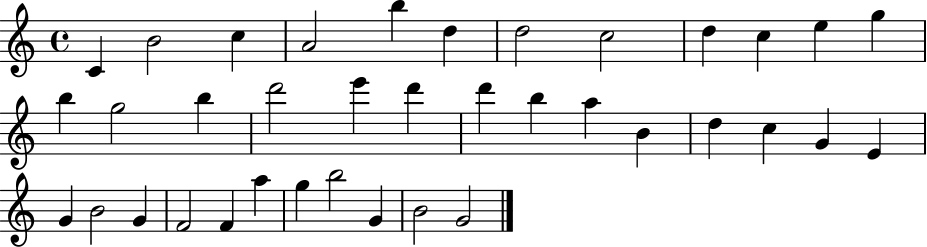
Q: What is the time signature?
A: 4/4